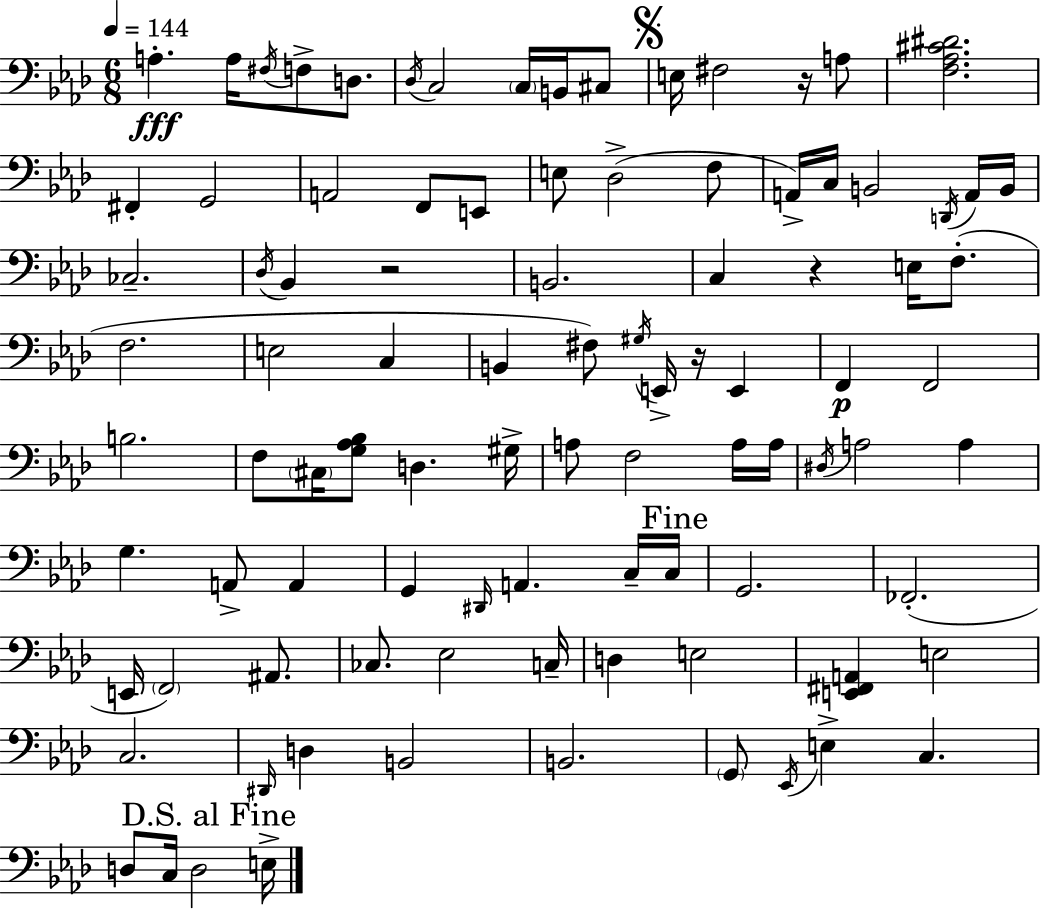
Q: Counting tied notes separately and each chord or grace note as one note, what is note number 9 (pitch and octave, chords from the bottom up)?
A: B2